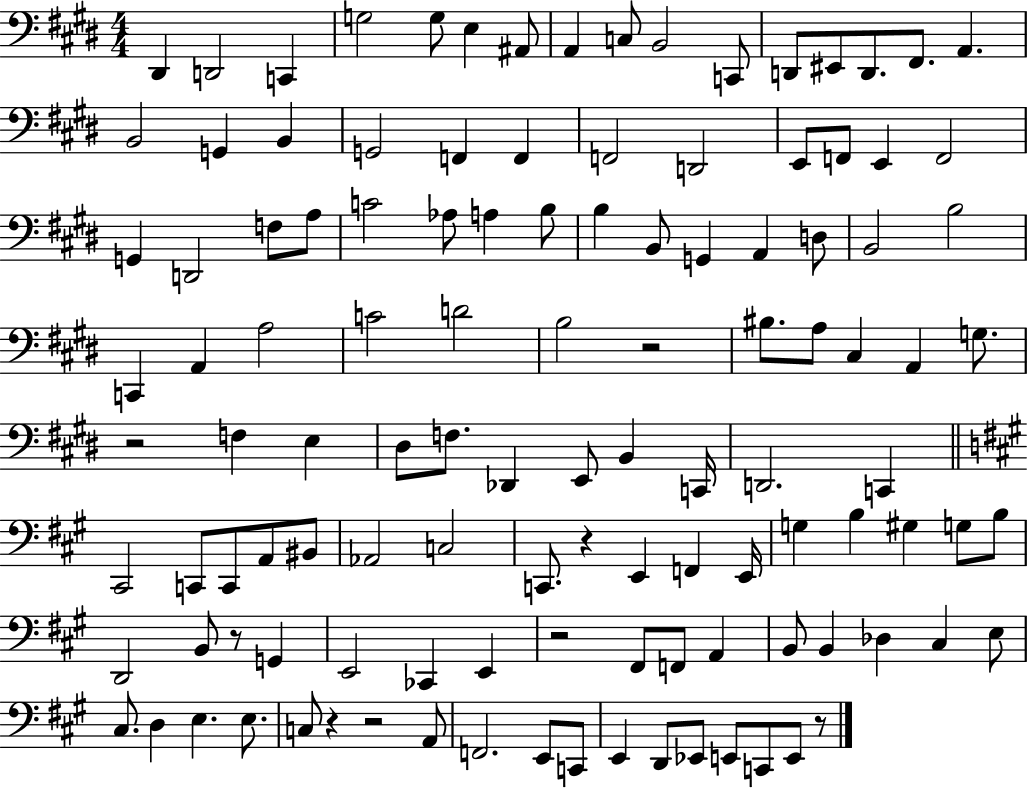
{
  \clef bass
  \numericTimeSignature
  \time 4/4
  \key e \major
  dis,4 d,2 c,4 | g2 g8 e4 ais,8 | a,4 c8 b,2 c,8 | d,8 eis,8 d,8. fis,8. a,4. | \break b,2 g,4 b,4 | g,2 f,4 f,4 | f,2 d,2 | e,8 f,8 e,4 f,2 | \break g,4 d,2 f8 a8 | c'2 aes8 a4 b8 | b4 b,8 g,4 a,4 d8 | b,2 b2 | \break c,4 a,4 a2 | c'2 d'2 | b2 r2 | bis8. a8 cis4 a,4 g8. | \break r2 f4 e4 | dis8 f8. des,4 e,8 b,4 c,16 | d,2. c,4 | \bar "||" \break \key a \major cis,2 c,8 c,8 a,8 bis,8 | aes,2 c2 | c,8. r4 e,4 f,4 e,16 | g4 b4 gis4 g8 b8 | \break d,2 b,8 r8 g,4 | e,2 ces,4 e,4 | r2 fis,8 f,8 a,4 | b,8 b,4 des4 cis4 e8 | \break cis8. d4 e4. e8. | c8 r4 r2 a,8 | f,2. e,8 c,8 | e,4 d,8 ees,8 e,8 c,8 e,8 r8 | \break \bar "|."
}